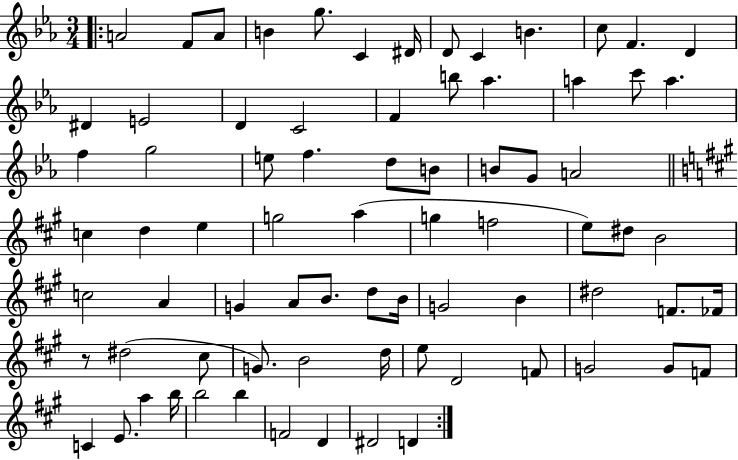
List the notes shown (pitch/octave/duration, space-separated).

A4/h F4/e A4/e B4/q G5/e. C4/q D#4/s D4/e C4/q B4/q. C5/e F4/q. D4/q D#4/q E4/h D4/q C4/h F4/q B5/e Ab5/q. A5/q C6/e A5/q. F5/q G5/h E5/e F5/q. D5/e B4/e B4/e G4/e A4/h C5/q D5/q E5/q G5/h A5/q G5/q F5/h E5/e D#5/e B4/h C5/h A4/q G4/q A4/e B4/e. D5/e B4/s G4/h B4/q D#5/h F4/e. Fb4/s R/e D#5/h C#5/e G4/e. B4/h D5/s E5/e D4/h F4/e G4/h G4/e F4/e C4/q E4/e. A5/q B5/s B5/h B5/q F4/h D4/q D#4/h D4/q